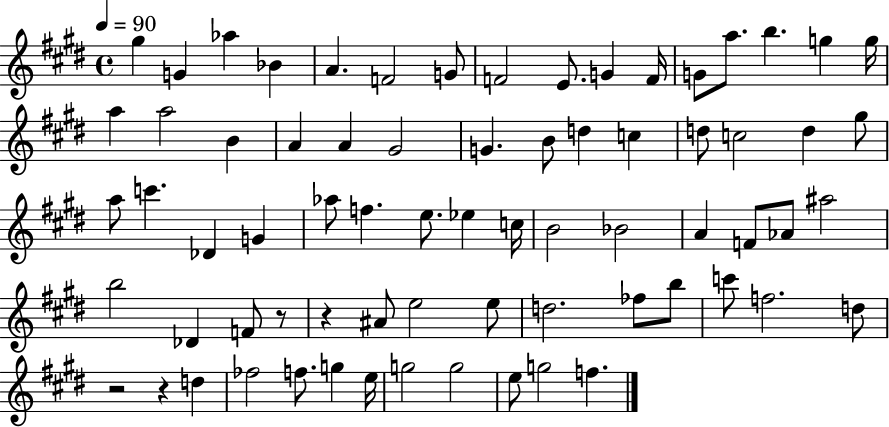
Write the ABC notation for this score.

X:1
T:
M:C
L:1/8
Q:1/4=90
K:E
g2 =G2 _a2 _B2 | A3 =F4 =G | =F4 E3/2 =G2 =F/2 | =G a3/2 b3 =g2 =g/2 |
a2 a4 B2 | A2 A2 G4 | =G3 B =d2 =c2 | =d =c4 =d2 g |
a =c'3 _D2 =G2 | _a =f3 e3/2 _e2 =c/2 | B4 _B4 | A2 =F _A ^a4 |
b4 _D2 =F z | z2 ^A e4 e | =d6 _f b | =c' =f6 =d |
z4 z2 =d2 | _f4 =f3/2 =g2 e/2 | =g4 =g4 | e =g4 =f3 |]